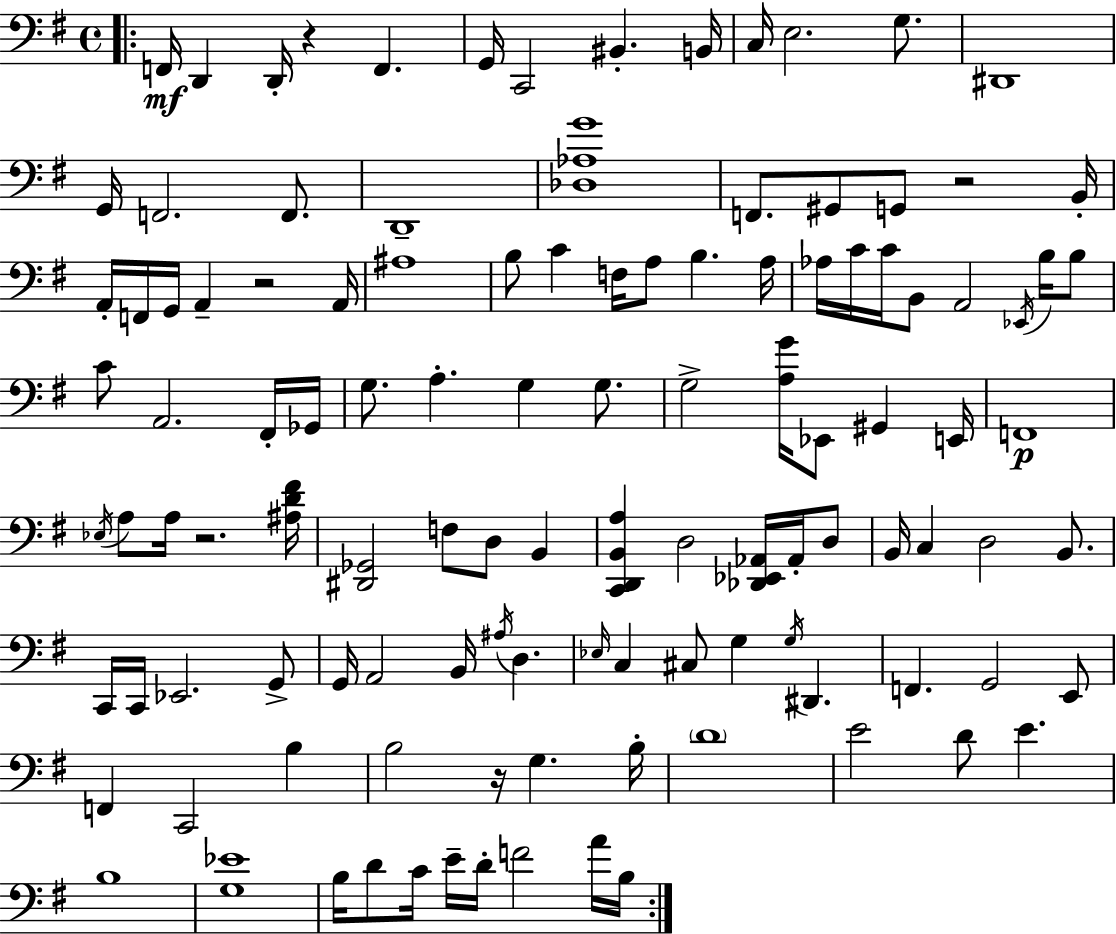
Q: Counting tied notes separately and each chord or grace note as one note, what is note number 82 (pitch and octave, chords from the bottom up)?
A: Eb3